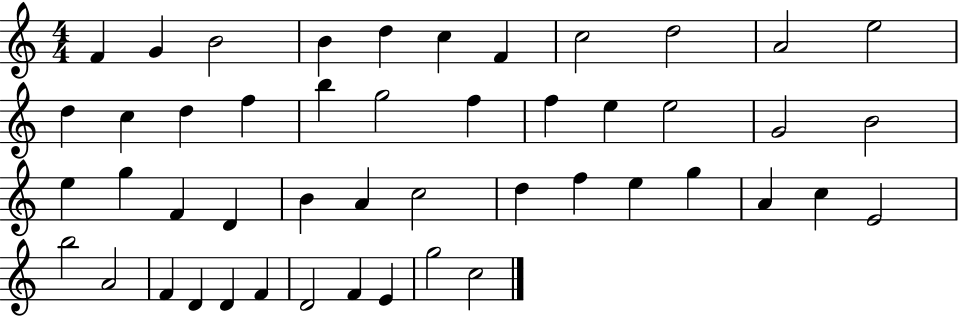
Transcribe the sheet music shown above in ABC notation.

X:1
T:
M:4/4
L:1/8
K:C
F2 G2 B4 | B2 d2 c2 F2 | c4 d4 | A4 e4 |
d2 c2 d2 f2 | b2 g4 f2 | f2 e2 e4 | G4 B4 |
e2 g2 F2 D2 | B2 A2 c4 | d2 f2 e2 g2 | A2 c2 E4 |
b4 A4 | F2 D2 D2 F2 | D4 F2 E2 | g4 c4 |]